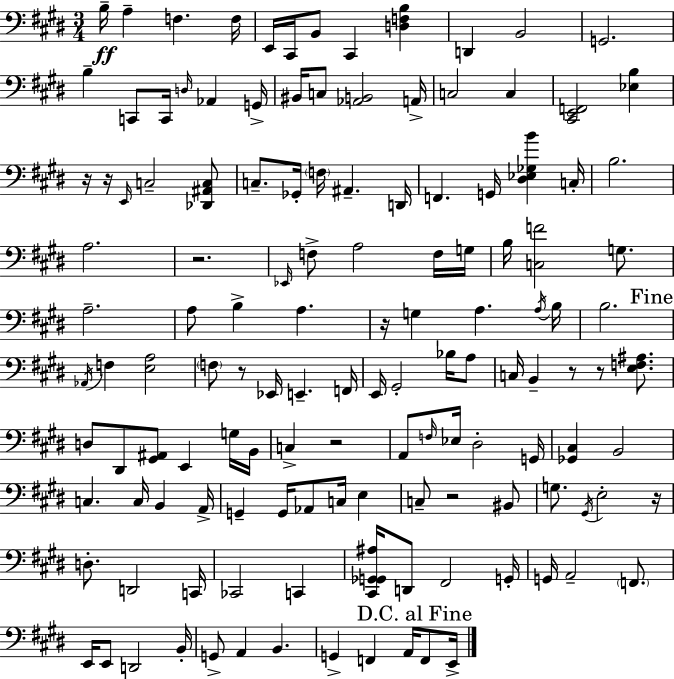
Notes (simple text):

B3/s A3/q F3/q. F3/s E2/s C#2/s B2/e C#2/q [D3,F3,B3]/q D2/q B2/h G2/h. B3/q C2/e C2/s {D3/s} Ab2/q G2/s B#2/s C3/e [Ab2,B2]/h A2/s C3/h C3/q [C#2,E2,F2]/h [Eb3,B3]/q R/s R/s {E2/s} C3/h [Db2,A#2,C3]/e C3/e. Gb2/s F3/s A#2/q. D2/s F2/q. G2/s [D#3,Eb3,Gb3,B4]/q C3/s B3/h. A3/h. R/h. {Eb2/s} F3/e A3/h F3/s G3/s B3/s [C3,F4]/h G3/e. A3/h. A3/e B3/q A3/q. R/s G3/q A3/q. {A3/s} B3/s B3/h. {Ab2/s} F3/q [E3,A3]/h F3/e R/e Eb2/s E2/q. F2/s E2/s G#2/h Bb3/s A3/e C3/s B2/q R/e R/e [E3,F3,A#3]/e. D3/e D#2/e [G#2,A#2]/e E2/q G3/s B2/s C3/q R/h A2/e {F3/s} Eb3/s D#3/h G2/s [Gb2,C#3]/q B2/h C3/q. C3/s B2/q A2/s G2/q G2/s Ab2/e C3/s E3/q C3/e R/h B#2/e G3/e. {G#2/s} E3/h R/s D3/e. D2/h C2/s Cb2/h C2/q [C#2,Gb2,G2,A#3]/s D2/e F#2/h G2/s G2/s A2/h F2/e. E2/s E2/e D2/h B2/s G2/e A2/q B2/q. G2/q F2/q A2/s F2/e E2/s